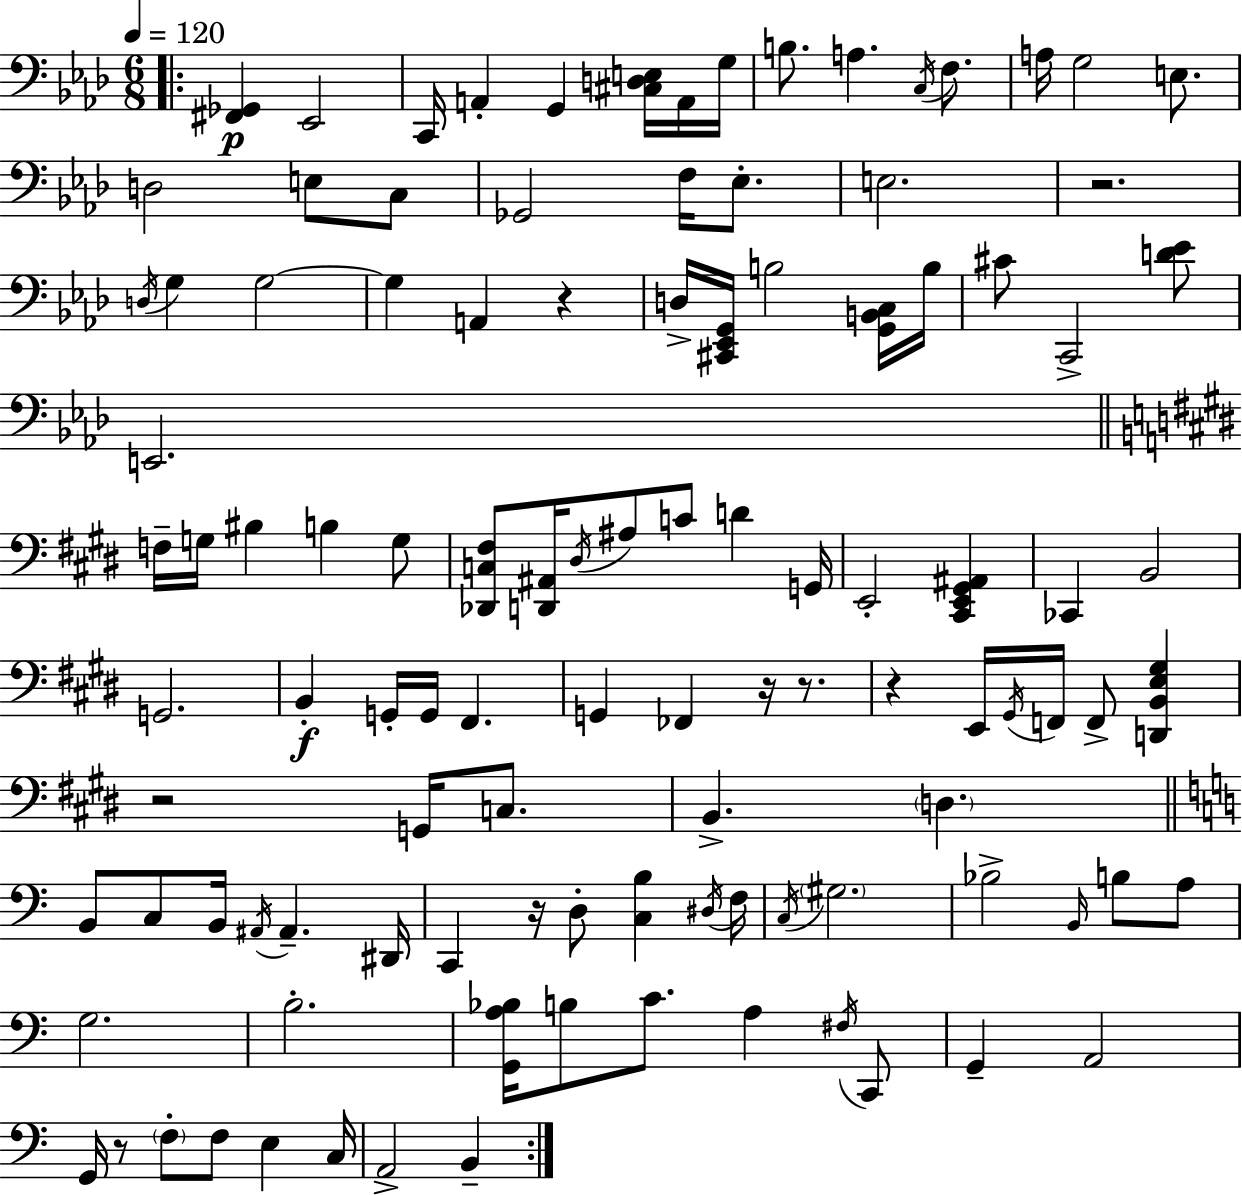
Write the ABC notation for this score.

X:1
T:
M:6/8
L:1/8
Q:1/4=120
K:Ab clef=bass
|: !p![^F,,_G,,]2 E,,4 | C,,/2 .=A,,2 G,,2 [^C,=D,=E,]/2 =A,,/2 G,/2 | =B,3/2 =A,3 {/C,/2} F,3/2 | =A,/2 G,4 =E,3/2 |
=D,4 =E, C, | _G,,4 F,/2 .E,3/2 | =E,6 | z6 |
{/=D,/2} G,2 G,4- | G,2 =A,,2 z2 | !accent!=D,/2 [^C,,E,,G,,]/2 =B,4 [G,,=B,,=C,]/2 =B,/2 | ^C !accent!=C,,4 [=DE] |
=E,,6 ||
K:E clef=bass
!tenuto!=F,/2 =G,/2 ^B,2 =B,2 =G, | [_D,,=C,F,] [=D,,^A,,]/2 {/^D,/2} ^A, =C =D2 =G,,/2 | .E,,4 [C,,E,,G,,^A,,]2 | _C,,2 B,,4 |
=G,,6 | !f!.B,,2 .=G,,/2 =G,,/2 F,,3 | =G,,2 _F,,2 z/2 z3/2 | z2 E,,/2 {/G,,/2} =F,,/2 !accent!=F,, [=D,,B,,E,G,]2 |
z4 =G,,/2 =C,3/2 | !accent!B,,3 =D,3 ||
K:C clef=bass
B,, C, B,,/2 {/^A,,/2} !tenuto!^A,,3 ^D,,/2 | C,,2 z/2 .D, [C,B,]2 {/^D,/2} F,/2 | {/C,/2} ^G,6 | !accent!_B,4 {=B,,/2} =B, A, |
G,6 | .B,6 | [G,,A,_B,]/2 =B, C3/2 A,2 {/^F,/2} C,, | !tenuto!G,,2 A,,4 |
G,,/2 z .F, F, E,2 C,/2 | !accent!A,,4 !tenuto!B,,2 :|